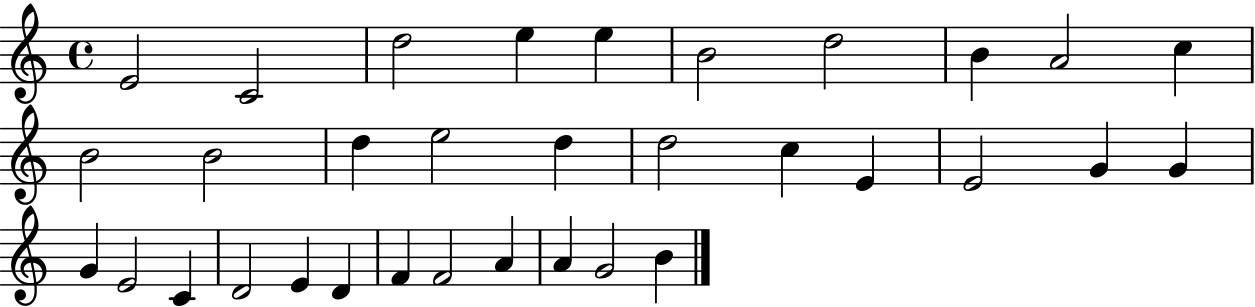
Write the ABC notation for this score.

X:1
T:
M:C
L:1/8
K:C
E4 C4 | d4 e2 e2 | B4 d4 | B2 A4 c2 |
B4 B4 | d2 e4 d2 | d4 c2 E2 | E4 G2 G2 |
G2 E4 C2 | D4 E2 D2 | F2 F4 A2 | A2 G4 B2 |]